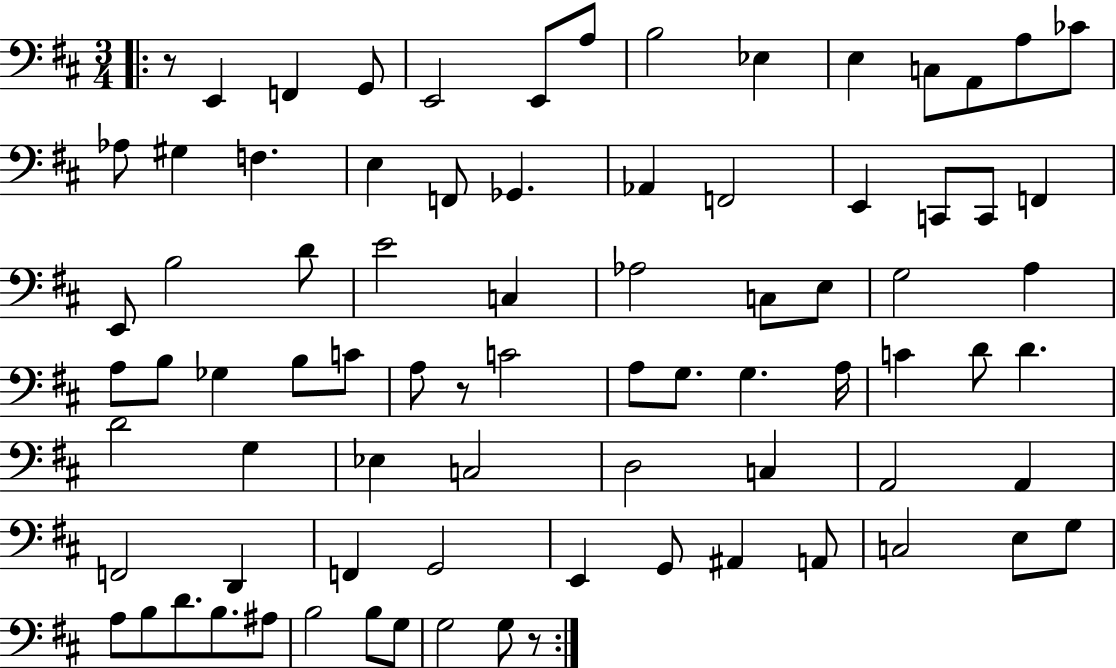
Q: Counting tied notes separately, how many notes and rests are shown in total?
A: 81